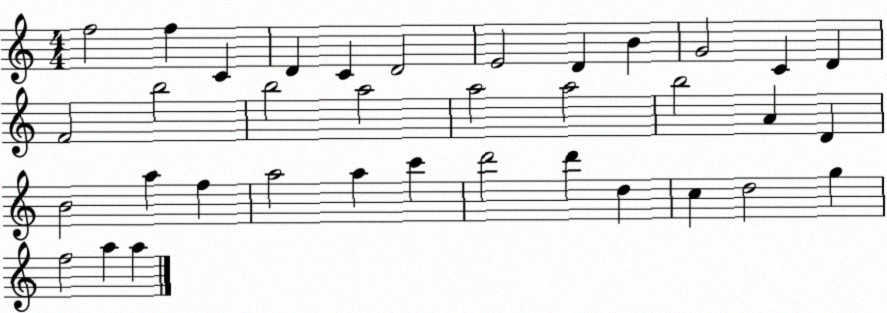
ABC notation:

X:1
T:
M:4/4
L:1/8
K:C
f4 f2 C2 | D2 C2 D4 | E4 D2 B2 | G4 C2 D2 |
F4 b4 | b4 a4 | a4 a4 | b4 A2 D2 |
B4 a2 f2 | a4 a2 c'2 | d'4 d'2 d2 | c2 d4 g2 |
f4 a2 a2 |]